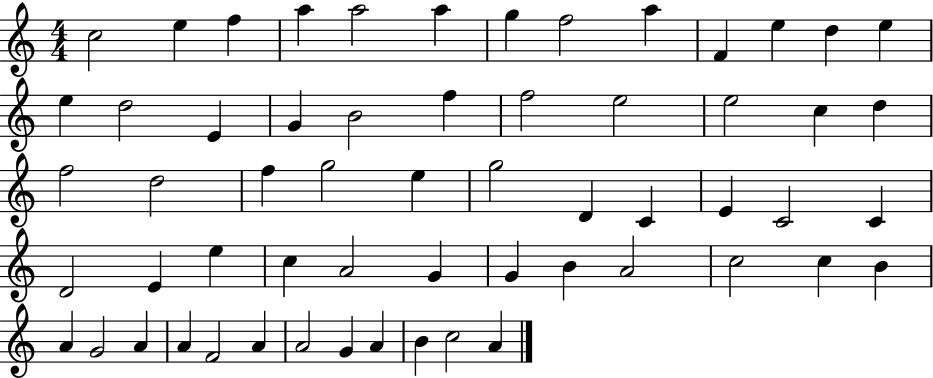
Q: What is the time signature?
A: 4/4